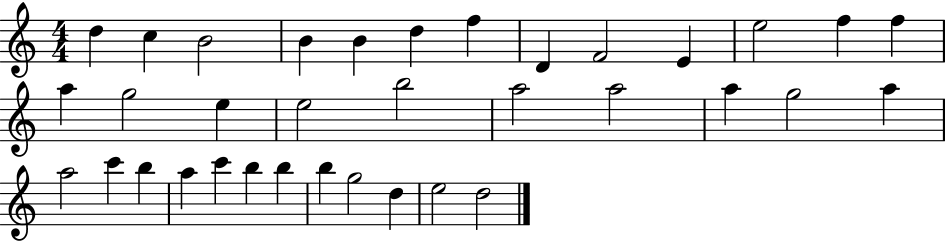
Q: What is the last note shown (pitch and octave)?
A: D5